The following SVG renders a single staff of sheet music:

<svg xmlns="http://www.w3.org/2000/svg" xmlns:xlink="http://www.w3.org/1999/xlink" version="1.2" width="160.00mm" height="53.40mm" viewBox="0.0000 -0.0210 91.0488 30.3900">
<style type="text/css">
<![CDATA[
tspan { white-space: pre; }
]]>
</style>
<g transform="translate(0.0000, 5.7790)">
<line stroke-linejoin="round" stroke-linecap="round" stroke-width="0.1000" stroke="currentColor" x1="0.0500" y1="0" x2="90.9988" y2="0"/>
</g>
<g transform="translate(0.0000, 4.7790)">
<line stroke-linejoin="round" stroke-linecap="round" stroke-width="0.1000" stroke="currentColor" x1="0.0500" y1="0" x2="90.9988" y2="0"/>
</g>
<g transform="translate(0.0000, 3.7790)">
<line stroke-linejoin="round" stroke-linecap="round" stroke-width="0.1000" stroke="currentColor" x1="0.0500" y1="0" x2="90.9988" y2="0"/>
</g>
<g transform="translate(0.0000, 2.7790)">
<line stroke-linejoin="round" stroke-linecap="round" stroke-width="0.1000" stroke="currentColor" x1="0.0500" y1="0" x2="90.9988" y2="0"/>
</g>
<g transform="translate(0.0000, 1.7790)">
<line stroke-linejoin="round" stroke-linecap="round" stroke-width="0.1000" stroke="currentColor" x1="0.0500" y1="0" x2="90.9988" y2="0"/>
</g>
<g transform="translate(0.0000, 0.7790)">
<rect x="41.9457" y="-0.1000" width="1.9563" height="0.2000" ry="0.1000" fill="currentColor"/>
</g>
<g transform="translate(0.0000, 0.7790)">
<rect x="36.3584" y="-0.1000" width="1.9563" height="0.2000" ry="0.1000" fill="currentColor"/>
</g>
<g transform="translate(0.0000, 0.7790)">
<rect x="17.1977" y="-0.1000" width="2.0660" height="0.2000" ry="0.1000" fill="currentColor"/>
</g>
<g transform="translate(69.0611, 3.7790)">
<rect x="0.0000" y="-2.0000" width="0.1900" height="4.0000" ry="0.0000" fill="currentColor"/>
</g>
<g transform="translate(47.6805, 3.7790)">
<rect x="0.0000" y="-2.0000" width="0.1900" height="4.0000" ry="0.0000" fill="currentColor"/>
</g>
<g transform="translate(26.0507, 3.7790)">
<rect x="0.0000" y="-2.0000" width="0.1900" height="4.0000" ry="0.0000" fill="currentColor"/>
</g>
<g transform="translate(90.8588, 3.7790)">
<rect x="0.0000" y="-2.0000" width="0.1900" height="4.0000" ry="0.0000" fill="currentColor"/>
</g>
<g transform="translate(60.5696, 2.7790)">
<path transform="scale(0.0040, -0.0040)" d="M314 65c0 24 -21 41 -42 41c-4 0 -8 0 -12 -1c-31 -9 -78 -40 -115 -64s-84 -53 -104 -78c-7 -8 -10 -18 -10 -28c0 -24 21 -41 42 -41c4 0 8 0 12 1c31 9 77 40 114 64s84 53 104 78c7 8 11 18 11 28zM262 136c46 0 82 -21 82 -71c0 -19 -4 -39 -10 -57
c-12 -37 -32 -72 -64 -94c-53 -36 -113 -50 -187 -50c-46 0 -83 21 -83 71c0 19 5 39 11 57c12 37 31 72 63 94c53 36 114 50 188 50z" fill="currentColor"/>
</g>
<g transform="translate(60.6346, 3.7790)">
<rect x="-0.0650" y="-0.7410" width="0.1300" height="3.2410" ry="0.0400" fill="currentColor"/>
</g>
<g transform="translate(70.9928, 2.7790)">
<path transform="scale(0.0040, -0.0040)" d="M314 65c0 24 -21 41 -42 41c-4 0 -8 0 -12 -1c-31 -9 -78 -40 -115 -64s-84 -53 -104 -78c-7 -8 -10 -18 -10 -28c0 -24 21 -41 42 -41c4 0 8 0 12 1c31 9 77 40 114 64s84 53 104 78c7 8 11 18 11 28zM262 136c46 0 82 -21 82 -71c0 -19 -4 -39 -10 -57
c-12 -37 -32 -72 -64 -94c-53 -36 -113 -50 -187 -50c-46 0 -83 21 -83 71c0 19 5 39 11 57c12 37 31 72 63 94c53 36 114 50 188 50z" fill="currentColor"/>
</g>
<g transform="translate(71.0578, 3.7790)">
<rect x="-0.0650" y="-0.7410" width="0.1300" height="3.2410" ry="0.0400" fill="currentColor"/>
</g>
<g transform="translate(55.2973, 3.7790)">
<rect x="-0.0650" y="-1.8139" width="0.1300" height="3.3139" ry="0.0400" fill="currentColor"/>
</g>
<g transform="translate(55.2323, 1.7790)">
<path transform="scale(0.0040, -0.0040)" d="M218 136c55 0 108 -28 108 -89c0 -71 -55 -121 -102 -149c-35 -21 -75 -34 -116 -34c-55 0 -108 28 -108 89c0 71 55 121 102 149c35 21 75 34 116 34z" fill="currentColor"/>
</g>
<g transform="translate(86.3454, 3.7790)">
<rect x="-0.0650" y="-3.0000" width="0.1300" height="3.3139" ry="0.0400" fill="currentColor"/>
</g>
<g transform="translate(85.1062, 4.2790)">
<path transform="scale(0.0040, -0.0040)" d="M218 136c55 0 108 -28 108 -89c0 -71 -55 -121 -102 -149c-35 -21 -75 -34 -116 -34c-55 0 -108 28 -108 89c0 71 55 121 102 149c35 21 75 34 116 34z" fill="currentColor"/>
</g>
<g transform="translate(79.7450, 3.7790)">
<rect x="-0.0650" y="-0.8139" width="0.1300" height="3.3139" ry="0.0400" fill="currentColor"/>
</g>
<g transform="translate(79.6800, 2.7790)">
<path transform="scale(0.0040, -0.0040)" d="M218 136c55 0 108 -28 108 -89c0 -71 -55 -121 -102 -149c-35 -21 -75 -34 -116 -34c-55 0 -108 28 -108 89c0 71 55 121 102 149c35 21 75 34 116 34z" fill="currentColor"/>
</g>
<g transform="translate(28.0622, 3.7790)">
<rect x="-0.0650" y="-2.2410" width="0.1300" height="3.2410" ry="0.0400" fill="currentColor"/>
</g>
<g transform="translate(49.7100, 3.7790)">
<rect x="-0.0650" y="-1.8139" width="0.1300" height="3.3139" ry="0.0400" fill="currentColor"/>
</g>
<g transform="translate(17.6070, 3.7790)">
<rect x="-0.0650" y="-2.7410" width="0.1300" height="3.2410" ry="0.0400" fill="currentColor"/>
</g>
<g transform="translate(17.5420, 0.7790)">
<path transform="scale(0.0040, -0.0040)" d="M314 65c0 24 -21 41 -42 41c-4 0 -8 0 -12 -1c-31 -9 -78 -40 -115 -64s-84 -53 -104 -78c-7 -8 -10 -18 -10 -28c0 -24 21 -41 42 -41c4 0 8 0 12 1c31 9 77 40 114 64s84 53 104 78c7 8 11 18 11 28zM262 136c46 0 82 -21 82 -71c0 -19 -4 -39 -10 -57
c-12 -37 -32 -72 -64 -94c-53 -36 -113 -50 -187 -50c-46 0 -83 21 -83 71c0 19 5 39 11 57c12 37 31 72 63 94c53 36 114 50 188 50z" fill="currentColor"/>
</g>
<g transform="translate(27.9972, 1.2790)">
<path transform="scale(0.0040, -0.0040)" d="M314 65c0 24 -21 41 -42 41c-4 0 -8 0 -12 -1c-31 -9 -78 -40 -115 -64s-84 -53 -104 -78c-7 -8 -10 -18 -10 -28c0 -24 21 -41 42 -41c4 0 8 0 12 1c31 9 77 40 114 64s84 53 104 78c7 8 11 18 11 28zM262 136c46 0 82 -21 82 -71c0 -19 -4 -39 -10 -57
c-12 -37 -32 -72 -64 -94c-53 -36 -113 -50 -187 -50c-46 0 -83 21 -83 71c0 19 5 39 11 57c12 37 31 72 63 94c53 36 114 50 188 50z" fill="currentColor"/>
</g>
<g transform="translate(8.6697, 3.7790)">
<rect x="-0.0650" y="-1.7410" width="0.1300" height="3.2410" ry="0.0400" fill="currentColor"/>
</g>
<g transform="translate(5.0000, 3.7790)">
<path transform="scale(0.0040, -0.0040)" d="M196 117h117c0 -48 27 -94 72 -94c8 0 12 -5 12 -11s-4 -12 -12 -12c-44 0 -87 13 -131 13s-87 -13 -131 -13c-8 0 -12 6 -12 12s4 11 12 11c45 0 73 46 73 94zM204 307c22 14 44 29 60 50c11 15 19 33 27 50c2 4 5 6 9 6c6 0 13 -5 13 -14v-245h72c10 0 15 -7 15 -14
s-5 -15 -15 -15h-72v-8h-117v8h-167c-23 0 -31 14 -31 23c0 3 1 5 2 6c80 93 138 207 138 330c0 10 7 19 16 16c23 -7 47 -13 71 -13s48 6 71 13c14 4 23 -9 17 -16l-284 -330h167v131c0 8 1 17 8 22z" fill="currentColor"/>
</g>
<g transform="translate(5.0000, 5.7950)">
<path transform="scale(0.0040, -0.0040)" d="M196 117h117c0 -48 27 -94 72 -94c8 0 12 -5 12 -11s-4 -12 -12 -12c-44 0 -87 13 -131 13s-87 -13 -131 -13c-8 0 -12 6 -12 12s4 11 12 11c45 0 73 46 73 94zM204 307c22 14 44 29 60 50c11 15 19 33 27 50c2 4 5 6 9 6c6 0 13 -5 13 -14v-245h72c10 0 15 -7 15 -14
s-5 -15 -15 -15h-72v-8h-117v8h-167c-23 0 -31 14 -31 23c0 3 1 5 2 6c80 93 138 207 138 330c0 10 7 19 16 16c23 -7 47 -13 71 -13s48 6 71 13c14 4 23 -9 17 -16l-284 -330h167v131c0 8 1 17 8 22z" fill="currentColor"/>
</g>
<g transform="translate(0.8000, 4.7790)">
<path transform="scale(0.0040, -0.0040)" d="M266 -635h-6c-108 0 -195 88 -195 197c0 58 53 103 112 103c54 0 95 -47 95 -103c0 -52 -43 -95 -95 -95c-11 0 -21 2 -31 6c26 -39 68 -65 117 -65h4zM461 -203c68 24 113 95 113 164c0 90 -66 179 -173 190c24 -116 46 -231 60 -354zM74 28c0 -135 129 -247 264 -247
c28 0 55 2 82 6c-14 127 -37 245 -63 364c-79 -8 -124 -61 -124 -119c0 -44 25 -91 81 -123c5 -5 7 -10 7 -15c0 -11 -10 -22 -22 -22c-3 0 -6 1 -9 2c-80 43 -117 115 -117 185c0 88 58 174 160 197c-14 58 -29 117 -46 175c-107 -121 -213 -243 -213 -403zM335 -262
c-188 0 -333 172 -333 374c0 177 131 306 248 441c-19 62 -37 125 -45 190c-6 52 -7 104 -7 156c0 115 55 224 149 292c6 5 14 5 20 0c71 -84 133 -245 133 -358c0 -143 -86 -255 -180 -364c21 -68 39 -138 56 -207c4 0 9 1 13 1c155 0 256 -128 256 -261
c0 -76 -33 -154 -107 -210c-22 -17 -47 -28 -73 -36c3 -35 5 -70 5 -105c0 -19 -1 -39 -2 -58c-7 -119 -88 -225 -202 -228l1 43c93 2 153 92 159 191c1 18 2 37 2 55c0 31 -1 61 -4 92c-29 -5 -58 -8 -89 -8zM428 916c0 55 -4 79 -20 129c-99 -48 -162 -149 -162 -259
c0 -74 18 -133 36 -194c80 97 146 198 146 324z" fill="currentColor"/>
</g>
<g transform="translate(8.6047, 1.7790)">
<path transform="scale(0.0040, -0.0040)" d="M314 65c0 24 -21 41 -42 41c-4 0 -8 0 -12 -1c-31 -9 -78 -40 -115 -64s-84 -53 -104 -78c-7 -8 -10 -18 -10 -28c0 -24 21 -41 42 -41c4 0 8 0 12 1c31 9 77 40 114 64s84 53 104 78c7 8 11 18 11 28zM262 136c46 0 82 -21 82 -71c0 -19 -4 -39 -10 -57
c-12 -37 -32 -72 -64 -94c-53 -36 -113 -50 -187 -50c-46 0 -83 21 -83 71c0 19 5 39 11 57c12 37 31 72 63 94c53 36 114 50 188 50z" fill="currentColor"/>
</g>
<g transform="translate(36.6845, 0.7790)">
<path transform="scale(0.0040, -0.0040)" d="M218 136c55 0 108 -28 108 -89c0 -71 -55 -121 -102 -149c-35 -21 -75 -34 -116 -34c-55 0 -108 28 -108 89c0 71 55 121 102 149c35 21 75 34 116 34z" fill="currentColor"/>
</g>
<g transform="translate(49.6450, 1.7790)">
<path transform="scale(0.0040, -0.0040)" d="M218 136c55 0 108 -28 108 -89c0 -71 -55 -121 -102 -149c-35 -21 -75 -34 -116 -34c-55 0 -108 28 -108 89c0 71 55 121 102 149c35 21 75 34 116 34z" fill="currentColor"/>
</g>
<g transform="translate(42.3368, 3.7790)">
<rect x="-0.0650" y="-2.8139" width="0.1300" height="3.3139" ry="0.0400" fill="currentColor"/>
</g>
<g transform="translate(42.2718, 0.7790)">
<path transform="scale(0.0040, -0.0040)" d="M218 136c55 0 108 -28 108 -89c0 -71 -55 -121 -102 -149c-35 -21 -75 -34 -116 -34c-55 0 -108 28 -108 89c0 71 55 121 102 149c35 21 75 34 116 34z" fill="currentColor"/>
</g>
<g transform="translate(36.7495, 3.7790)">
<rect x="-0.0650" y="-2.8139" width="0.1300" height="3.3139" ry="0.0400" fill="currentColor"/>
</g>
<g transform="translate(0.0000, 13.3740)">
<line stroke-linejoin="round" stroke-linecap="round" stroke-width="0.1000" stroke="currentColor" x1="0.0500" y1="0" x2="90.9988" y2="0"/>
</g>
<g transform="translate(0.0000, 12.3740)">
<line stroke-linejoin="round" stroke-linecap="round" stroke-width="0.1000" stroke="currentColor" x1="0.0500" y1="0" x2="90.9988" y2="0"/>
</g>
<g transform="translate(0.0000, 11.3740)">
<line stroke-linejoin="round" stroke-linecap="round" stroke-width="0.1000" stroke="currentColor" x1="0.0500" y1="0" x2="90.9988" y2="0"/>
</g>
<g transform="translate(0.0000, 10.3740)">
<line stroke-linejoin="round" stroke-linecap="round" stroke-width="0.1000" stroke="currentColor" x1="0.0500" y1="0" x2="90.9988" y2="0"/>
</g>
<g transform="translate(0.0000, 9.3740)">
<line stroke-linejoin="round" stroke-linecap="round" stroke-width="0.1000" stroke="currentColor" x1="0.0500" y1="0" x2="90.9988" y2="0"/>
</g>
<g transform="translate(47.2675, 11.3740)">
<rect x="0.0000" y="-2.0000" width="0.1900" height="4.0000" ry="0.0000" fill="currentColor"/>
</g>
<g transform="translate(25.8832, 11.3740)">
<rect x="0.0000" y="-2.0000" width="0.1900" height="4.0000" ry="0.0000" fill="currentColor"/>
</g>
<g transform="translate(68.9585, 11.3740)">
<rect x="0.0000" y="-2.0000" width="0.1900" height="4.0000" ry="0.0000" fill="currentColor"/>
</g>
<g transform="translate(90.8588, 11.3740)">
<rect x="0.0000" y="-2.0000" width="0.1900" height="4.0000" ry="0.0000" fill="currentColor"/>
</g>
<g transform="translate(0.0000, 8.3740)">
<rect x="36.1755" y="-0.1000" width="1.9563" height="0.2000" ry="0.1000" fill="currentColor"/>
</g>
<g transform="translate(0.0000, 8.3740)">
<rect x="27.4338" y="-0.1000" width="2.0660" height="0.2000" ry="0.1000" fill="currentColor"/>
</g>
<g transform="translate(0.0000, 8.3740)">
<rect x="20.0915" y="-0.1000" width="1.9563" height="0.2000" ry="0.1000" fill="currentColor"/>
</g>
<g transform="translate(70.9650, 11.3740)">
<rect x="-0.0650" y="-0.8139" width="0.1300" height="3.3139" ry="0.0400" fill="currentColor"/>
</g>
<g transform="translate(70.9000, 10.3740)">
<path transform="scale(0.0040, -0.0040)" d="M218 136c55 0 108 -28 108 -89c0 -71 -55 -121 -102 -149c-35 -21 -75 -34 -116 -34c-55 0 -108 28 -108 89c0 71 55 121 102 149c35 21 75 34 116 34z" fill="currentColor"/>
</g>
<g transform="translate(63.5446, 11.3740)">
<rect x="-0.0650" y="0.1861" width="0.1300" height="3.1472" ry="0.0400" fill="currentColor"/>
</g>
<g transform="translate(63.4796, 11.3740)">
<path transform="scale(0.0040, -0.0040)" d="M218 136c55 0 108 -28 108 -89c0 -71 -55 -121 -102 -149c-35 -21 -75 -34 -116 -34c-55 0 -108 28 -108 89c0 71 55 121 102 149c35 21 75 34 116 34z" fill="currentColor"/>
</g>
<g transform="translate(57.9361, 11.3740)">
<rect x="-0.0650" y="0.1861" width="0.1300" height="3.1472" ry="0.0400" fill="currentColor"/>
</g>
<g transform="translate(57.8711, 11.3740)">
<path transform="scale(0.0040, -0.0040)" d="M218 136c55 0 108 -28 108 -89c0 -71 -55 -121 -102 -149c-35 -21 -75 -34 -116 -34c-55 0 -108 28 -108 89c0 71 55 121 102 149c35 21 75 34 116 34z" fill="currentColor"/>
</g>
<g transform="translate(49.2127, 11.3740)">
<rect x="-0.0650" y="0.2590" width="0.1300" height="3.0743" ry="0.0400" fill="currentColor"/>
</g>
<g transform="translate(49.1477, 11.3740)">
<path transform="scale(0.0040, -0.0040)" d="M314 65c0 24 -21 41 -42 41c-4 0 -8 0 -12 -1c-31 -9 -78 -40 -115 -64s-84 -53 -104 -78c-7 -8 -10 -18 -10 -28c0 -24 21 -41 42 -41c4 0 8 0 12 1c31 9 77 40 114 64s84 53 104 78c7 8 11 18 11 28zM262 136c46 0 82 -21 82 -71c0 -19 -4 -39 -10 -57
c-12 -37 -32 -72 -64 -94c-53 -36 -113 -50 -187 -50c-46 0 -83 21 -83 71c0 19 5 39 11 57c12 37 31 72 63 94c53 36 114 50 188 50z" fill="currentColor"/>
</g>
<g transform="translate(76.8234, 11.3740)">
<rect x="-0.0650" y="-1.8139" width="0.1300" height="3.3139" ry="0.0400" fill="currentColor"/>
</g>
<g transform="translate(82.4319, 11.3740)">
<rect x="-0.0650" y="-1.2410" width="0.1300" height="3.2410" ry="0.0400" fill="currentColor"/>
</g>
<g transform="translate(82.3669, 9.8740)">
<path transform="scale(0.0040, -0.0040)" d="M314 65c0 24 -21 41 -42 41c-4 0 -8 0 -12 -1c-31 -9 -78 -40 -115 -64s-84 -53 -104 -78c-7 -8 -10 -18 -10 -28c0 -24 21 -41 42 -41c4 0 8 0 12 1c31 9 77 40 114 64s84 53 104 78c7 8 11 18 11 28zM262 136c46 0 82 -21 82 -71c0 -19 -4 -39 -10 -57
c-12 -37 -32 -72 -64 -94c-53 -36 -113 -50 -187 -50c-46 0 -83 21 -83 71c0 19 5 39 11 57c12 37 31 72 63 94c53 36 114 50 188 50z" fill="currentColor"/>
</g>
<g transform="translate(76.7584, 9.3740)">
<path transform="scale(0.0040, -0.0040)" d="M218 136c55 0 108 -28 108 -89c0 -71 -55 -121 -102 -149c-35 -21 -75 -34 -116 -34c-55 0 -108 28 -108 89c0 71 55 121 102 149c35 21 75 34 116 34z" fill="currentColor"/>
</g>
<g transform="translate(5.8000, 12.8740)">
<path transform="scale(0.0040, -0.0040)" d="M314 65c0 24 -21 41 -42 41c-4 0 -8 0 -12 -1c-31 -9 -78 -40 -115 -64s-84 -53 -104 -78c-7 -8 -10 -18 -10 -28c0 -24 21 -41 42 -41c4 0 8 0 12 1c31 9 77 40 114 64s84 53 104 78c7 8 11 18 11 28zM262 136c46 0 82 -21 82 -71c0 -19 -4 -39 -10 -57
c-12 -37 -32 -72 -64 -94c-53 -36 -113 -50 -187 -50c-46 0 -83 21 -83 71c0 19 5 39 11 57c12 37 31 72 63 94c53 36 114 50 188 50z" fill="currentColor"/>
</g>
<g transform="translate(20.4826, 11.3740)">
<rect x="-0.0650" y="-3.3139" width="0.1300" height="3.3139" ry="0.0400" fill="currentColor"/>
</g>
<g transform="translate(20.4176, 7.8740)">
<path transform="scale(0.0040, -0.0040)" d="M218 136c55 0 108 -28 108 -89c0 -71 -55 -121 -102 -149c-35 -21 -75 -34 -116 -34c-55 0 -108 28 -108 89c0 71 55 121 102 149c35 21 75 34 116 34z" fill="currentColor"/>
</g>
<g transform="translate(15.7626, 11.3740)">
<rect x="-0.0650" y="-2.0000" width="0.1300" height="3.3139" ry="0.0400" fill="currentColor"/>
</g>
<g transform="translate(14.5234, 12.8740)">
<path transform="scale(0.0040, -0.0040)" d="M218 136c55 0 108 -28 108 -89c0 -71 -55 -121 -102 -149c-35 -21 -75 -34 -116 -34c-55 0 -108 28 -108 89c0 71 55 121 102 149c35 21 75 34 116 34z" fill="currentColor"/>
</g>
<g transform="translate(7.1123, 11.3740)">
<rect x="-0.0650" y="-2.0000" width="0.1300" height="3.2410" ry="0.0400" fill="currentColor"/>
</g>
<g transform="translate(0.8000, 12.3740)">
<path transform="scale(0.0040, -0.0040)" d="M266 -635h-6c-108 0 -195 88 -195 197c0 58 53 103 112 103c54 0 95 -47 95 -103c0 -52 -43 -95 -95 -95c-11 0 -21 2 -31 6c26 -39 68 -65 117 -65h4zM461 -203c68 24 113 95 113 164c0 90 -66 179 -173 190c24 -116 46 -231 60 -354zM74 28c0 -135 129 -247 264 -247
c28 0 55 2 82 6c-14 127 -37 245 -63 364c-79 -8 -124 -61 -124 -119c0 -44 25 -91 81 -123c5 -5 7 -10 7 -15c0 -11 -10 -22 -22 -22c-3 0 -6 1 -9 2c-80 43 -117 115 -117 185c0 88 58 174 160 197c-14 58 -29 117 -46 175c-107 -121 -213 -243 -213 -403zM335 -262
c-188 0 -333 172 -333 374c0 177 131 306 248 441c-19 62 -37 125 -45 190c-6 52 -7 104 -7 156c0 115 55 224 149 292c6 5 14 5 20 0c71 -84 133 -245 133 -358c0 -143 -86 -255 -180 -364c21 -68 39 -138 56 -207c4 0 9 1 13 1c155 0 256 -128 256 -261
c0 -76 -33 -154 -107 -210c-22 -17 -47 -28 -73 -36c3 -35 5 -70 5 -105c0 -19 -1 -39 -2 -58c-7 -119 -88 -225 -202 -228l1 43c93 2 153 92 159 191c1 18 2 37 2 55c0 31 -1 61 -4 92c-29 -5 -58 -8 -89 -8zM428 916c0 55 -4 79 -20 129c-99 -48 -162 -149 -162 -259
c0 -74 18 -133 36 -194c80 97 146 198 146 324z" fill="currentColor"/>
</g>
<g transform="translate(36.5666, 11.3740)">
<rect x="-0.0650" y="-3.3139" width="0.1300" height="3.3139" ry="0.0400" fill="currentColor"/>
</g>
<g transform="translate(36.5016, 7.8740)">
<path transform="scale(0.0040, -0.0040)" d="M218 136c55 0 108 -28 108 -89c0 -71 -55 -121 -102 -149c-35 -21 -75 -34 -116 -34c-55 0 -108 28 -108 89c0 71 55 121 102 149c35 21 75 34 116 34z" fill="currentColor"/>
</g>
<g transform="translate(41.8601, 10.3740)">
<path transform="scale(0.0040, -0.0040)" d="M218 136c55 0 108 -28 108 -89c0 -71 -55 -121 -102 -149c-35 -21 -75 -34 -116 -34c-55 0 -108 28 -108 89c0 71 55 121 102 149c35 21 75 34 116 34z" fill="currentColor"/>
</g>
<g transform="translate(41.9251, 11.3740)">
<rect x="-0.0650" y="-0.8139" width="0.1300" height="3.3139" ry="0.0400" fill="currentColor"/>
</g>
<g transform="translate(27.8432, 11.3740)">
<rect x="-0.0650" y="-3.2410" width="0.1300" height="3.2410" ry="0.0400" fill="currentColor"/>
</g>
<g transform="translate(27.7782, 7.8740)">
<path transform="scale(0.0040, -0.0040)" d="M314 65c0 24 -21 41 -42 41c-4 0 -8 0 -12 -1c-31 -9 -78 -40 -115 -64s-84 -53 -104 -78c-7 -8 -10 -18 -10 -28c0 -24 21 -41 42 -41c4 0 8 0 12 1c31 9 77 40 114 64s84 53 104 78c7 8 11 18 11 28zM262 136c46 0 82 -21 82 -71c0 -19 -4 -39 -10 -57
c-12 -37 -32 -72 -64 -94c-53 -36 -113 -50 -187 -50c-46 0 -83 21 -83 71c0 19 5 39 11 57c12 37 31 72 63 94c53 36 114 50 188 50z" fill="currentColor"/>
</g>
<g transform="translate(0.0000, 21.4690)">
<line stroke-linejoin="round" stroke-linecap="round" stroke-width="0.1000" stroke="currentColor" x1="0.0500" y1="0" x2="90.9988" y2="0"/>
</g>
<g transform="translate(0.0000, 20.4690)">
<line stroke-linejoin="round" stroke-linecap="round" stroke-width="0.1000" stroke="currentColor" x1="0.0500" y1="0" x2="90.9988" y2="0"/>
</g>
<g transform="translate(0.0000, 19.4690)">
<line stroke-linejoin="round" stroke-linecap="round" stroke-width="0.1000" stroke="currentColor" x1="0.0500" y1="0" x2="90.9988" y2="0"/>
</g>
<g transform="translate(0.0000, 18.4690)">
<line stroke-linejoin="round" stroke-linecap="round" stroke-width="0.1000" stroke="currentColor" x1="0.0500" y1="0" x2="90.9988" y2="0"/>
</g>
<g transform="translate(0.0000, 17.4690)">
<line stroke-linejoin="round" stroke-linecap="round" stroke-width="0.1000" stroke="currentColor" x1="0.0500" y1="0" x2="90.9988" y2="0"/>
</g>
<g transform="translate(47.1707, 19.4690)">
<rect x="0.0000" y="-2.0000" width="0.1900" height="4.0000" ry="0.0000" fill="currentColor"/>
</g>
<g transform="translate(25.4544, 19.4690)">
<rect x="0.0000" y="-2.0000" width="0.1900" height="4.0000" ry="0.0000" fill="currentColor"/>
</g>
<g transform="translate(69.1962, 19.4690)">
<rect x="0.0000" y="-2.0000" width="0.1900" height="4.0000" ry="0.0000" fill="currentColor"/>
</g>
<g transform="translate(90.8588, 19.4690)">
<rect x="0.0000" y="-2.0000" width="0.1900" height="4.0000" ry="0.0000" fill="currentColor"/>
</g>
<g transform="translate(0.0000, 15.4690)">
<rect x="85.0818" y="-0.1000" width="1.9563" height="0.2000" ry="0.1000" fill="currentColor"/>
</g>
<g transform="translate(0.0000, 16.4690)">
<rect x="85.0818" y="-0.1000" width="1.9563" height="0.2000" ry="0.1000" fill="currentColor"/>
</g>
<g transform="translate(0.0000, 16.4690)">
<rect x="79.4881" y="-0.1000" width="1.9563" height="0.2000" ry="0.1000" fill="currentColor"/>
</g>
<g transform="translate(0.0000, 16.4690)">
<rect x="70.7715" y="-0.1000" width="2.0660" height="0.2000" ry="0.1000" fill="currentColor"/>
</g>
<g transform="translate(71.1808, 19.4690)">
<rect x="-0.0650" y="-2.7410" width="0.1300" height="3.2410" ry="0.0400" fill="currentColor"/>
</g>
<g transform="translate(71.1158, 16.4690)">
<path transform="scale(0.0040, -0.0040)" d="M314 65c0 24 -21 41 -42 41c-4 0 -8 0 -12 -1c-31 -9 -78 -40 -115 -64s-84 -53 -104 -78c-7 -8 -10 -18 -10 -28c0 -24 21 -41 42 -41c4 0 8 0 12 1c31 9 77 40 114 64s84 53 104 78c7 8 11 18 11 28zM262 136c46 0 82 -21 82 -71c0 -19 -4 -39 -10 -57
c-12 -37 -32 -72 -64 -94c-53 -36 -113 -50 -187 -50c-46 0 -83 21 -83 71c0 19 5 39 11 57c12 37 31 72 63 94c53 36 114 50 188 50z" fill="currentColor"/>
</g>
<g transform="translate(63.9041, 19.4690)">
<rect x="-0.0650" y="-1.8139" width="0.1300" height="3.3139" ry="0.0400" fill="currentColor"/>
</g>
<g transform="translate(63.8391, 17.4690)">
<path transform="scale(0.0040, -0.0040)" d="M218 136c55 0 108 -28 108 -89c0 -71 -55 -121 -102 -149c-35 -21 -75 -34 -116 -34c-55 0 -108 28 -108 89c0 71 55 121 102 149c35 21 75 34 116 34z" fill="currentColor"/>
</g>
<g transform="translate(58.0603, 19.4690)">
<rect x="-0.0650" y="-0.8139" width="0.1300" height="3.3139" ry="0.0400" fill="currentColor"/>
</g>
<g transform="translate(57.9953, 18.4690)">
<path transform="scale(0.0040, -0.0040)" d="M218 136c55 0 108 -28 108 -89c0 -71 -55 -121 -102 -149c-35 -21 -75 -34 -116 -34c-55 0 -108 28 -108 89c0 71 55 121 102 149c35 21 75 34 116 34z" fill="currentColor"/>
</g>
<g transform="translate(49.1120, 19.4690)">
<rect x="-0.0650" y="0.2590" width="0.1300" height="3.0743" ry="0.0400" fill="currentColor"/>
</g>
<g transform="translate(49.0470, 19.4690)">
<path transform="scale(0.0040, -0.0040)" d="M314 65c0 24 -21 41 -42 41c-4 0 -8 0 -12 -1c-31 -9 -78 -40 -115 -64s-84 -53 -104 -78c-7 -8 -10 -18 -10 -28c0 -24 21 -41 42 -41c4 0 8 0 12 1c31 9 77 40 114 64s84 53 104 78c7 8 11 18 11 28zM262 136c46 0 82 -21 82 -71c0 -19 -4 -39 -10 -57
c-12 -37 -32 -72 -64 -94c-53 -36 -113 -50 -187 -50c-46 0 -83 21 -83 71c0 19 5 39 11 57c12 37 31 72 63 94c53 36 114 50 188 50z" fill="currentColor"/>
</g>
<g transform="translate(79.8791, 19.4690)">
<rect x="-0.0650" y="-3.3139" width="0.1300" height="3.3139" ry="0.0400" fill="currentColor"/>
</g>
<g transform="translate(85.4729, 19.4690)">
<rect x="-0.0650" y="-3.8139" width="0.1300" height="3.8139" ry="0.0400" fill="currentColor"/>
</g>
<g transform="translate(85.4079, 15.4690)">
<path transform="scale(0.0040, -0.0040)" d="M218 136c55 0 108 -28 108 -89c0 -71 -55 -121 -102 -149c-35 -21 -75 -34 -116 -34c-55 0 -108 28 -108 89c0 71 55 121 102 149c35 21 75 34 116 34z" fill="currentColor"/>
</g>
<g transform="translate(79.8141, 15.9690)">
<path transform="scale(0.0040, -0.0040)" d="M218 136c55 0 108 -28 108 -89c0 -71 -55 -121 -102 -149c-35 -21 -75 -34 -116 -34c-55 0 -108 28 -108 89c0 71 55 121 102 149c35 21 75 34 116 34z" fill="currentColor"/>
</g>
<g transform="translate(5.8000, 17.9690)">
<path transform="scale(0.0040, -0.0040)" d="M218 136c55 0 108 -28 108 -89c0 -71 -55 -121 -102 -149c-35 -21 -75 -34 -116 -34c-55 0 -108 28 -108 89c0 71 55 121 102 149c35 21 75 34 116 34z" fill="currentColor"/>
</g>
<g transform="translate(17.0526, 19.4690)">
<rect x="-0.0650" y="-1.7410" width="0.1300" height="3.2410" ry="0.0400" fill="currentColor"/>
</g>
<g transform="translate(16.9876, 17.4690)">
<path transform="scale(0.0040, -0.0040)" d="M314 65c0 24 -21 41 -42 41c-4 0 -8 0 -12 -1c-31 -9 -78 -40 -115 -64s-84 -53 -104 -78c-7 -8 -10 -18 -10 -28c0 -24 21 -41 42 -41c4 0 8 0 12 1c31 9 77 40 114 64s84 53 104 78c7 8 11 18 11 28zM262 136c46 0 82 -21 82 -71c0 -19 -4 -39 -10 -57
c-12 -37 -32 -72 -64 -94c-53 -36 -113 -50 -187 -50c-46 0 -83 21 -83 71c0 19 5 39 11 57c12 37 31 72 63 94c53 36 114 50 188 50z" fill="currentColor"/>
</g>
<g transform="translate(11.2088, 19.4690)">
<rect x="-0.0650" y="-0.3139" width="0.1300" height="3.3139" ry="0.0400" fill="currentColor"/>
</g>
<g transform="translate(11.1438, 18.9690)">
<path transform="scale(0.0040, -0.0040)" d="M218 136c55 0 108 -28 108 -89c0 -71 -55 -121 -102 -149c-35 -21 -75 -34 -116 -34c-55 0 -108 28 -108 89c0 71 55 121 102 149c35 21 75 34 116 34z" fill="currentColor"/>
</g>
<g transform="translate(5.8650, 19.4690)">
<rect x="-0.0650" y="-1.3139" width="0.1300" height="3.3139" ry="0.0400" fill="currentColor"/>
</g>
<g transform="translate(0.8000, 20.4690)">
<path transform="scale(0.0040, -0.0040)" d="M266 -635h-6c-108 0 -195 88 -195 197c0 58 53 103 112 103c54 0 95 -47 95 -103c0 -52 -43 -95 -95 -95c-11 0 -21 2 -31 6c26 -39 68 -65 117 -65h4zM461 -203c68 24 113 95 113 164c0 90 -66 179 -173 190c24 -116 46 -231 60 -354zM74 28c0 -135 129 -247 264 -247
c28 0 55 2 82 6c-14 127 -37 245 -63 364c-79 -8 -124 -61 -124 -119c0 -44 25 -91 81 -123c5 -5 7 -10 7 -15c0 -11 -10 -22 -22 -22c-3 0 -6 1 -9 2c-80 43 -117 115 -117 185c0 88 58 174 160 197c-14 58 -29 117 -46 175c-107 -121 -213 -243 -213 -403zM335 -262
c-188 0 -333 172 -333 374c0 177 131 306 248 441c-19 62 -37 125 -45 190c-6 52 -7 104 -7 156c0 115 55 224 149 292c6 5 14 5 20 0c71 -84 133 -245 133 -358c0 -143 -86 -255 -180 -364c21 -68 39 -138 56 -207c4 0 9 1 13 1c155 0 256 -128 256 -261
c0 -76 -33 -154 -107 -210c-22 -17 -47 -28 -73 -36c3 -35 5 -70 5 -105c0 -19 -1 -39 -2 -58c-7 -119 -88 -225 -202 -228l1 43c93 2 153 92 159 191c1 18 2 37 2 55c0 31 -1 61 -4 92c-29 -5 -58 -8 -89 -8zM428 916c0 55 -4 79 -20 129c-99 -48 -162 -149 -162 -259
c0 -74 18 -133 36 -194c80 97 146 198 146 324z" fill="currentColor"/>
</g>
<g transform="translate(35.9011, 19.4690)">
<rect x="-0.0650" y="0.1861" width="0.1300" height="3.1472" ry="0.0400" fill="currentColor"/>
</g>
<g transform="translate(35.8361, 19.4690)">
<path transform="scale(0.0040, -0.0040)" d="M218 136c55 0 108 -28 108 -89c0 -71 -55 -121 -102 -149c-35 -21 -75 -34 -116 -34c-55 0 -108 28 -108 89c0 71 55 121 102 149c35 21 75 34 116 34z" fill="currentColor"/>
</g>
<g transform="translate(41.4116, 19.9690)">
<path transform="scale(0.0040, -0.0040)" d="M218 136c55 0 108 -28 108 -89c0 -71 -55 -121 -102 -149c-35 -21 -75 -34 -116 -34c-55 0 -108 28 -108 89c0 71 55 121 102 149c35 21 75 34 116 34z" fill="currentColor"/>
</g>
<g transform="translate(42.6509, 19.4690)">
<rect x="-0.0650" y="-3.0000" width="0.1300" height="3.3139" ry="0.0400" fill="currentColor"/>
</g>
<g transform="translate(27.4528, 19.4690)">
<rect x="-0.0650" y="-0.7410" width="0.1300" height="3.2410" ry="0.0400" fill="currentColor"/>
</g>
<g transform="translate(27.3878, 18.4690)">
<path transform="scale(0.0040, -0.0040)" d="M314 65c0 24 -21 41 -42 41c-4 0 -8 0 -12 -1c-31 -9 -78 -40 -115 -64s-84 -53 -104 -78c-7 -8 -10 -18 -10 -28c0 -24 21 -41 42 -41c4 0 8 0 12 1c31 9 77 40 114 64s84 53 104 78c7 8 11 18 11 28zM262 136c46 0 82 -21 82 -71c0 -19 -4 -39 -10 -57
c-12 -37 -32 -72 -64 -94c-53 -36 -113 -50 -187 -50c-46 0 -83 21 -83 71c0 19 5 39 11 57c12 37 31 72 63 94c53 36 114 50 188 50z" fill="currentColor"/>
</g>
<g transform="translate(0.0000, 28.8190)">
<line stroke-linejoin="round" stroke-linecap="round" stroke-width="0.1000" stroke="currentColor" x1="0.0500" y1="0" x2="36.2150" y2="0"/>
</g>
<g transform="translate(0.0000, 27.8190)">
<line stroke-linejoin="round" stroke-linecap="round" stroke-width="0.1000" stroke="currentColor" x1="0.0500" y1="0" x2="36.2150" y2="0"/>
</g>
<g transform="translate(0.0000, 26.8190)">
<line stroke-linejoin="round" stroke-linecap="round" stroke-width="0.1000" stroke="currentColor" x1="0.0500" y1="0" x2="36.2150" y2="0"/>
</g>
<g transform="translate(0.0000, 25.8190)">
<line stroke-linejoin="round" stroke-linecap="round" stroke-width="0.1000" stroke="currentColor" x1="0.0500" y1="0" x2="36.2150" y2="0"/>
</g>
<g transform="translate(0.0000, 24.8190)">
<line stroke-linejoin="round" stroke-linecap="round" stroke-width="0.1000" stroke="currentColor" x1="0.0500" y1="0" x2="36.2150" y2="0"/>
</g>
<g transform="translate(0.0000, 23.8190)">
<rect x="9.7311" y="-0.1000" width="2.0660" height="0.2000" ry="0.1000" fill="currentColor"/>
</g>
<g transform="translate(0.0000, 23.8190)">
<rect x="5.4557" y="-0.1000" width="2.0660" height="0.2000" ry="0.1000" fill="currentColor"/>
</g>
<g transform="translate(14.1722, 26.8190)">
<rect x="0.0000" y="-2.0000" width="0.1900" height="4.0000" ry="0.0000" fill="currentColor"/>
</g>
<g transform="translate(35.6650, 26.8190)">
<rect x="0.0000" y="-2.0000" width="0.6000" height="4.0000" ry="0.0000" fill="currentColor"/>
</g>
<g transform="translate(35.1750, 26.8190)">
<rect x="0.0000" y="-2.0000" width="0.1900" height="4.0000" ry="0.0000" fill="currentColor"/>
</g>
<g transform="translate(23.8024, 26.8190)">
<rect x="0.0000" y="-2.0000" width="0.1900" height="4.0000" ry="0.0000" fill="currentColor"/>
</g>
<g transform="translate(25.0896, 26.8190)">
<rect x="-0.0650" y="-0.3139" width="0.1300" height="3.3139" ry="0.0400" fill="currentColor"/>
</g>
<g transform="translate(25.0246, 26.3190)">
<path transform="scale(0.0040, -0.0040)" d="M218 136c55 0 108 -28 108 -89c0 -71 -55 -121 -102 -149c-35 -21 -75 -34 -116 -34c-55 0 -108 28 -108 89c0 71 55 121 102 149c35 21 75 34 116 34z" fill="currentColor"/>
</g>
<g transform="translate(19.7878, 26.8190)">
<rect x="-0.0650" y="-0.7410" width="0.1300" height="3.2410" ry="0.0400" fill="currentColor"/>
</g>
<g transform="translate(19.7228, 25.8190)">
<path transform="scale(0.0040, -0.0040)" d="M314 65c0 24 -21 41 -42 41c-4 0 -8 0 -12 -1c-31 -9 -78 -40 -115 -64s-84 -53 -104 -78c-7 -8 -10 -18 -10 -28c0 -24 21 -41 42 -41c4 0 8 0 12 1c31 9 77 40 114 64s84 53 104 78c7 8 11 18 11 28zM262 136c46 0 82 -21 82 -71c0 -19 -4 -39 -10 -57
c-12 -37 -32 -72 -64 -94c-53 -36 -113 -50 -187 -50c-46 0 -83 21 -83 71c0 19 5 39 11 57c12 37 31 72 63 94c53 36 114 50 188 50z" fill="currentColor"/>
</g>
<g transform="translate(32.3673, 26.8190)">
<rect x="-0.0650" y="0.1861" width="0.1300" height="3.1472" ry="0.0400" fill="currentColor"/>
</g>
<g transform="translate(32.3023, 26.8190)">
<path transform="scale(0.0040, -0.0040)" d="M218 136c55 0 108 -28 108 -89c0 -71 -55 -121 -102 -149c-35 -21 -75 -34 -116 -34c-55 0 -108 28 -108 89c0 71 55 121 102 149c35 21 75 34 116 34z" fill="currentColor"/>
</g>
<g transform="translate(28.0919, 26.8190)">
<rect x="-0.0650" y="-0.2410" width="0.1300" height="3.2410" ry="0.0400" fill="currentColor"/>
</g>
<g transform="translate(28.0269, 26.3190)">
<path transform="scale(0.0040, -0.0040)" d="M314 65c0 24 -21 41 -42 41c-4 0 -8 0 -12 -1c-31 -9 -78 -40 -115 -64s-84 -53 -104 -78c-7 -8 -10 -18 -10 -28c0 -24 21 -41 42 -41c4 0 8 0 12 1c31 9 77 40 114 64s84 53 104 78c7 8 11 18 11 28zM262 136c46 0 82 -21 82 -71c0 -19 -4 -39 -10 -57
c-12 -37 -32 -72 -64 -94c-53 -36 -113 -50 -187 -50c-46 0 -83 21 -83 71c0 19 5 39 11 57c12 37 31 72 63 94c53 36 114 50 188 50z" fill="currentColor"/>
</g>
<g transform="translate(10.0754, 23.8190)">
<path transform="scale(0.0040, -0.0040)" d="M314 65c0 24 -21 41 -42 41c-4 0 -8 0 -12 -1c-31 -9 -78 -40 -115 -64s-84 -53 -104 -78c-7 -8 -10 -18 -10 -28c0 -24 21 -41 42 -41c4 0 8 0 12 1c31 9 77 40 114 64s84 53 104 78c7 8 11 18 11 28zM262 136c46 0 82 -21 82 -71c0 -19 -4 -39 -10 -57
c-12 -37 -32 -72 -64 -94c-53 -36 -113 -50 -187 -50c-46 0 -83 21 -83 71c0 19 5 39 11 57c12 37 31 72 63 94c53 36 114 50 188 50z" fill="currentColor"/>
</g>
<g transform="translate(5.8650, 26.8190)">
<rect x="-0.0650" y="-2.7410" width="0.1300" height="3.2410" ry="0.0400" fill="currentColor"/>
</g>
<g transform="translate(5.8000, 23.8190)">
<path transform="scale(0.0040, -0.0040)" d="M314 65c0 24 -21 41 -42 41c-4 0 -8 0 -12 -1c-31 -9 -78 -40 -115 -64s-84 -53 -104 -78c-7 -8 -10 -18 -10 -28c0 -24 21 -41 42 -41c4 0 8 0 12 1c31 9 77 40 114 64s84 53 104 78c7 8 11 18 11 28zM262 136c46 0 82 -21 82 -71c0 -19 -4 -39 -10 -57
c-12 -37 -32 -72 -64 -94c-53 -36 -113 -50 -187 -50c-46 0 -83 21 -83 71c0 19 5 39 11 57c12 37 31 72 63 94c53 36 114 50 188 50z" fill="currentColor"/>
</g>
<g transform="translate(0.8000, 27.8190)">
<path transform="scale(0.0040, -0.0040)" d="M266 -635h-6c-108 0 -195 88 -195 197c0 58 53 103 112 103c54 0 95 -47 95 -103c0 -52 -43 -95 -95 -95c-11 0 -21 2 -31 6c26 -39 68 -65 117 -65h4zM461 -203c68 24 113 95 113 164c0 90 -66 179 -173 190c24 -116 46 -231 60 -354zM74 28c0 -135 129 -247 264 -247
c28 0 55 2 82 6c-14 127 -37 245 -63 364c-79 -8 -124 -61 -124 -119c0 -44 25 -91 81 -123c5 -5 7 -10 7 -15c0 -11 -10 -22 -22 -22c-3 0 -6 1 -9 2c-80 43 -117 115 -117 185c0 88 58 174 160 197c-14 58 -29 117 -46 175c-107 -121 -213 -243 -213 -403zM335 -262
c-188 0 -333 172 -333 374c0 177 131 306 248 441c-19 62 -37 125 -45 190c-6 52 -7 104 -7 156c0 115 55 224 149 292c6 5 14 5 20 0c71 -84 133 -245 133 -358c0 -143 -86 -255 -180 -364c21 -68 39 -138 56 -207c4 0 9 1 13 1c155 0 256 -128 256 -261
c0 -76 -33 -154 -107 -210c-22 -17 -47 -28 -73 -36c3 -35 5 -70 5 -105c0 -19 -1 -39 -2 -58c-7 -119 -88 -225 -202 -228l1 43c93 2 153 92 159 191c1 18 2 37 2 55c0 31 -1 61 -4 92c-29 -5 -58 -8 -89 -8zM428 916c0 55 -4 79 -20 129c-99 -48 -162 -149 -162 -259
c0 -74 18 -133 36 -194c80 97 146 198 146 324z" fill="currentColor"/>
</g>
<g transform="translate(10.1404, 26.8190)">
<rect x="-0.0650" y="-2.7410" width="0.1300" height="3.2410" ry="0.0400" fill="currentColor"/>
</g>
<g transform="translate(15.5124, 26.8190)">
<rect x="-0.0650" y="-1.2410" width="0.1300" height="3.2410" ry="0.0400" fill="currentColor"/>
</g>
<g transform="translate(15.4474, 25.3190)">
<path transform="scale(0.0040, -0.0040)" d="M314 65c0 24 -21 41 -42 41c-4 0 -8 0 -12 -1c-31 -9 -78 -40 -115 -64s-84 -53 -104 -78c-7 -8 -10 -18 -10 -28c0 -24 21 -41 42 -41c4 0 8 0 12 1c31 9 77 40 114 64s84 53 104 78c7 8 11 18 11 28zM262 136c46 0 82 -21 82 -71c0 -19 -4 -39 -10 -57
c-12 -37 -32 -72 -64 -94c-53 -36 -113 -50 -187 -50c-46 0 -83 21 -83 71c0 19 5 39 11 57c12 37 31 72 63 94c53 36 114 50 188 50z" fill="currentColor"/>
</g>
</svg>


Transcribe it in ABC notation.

X:1
T:
M:4/4
L:1/8
K:C
f4 a4 | g4 a2 a2 | f2 f2 d4 | d4 d2 A2 |
F4 F2 b2 | b4 b2 d2 | B4 B2 B2 | d2 f2 e4 |
e2 c2 f4 | d4 B2 A2 | B4 d2 f2 | a4 b2 c'2 |
a4 a4 | e4 d4 | c2 c4 B2 |]